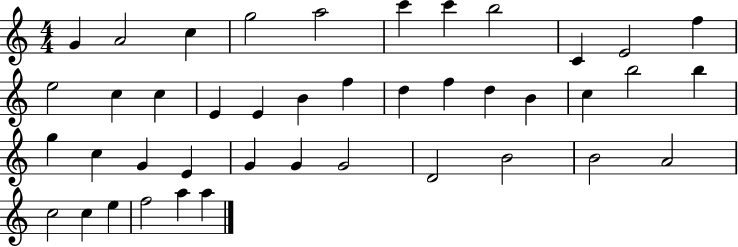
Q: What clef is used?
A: treble